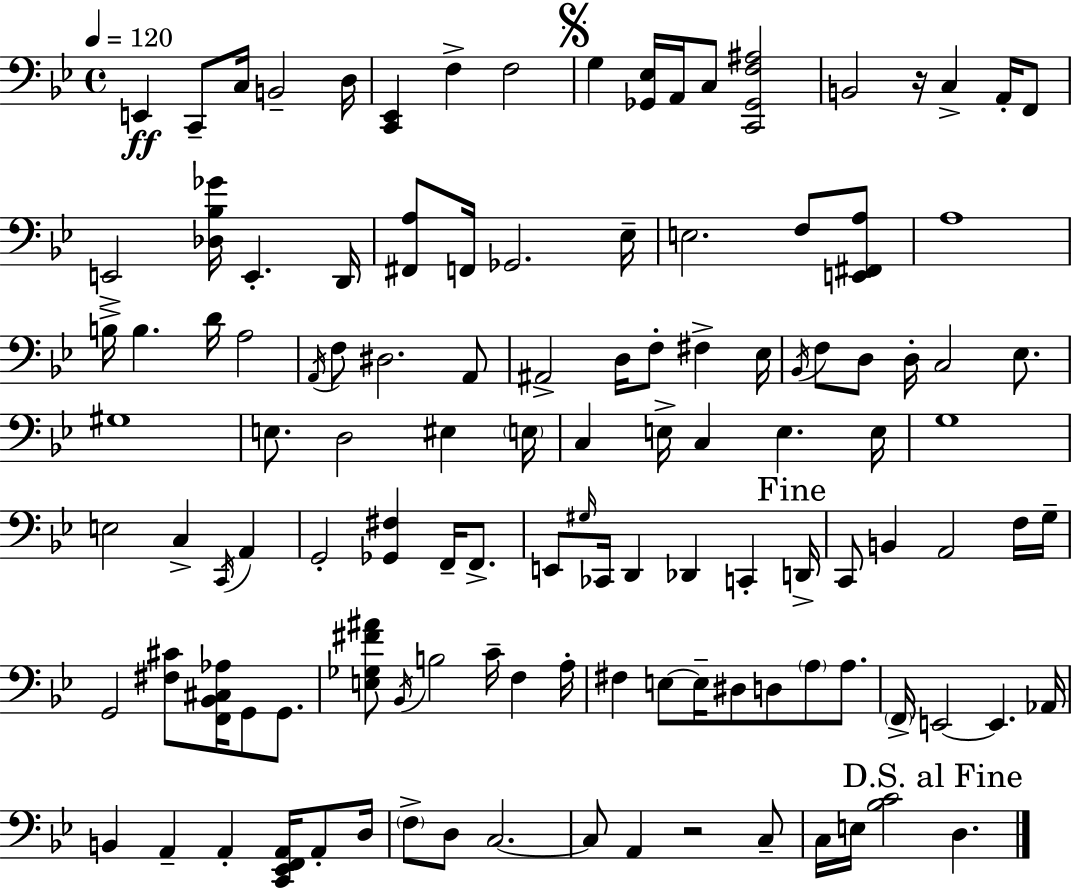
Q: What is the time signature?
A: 4/4